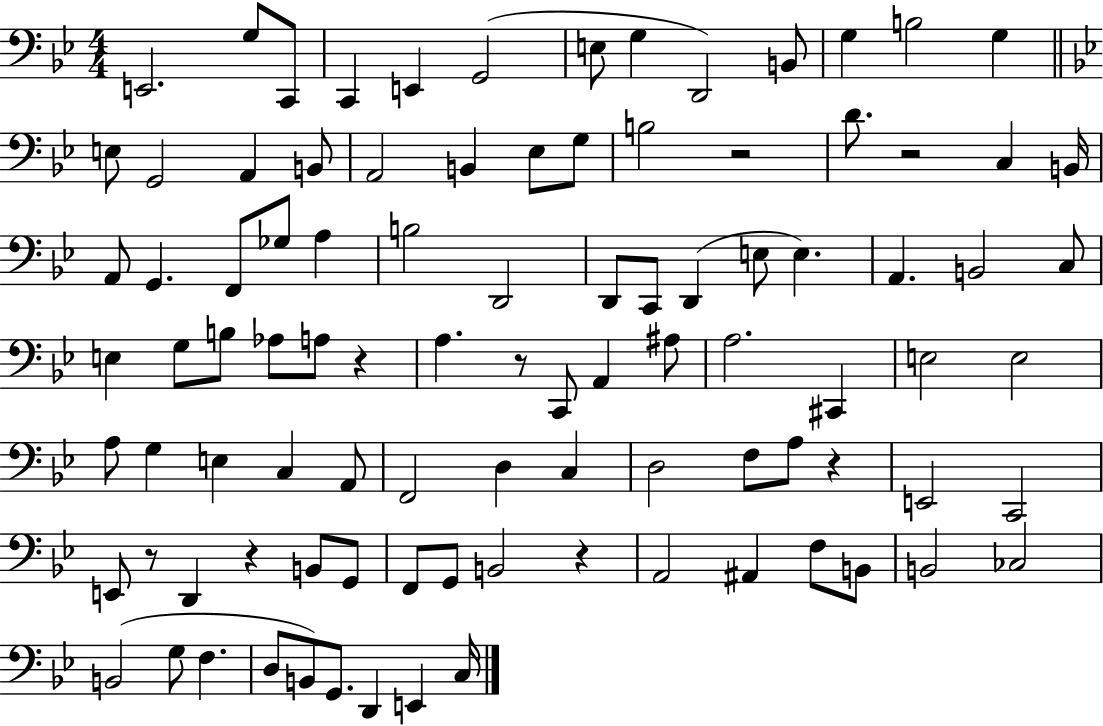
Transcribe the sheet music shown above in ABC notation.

X:1
T:
M:4/4
L:1/8
K:Bb clef=bass
=E,,6 G, C,, | C,,2 =E,,2 (G,,4 | =E, G,2 D,,4) =B,, | G,2 =B,4 G,2 ||
K:Gm clef=bass
=E, G,,4 A,,2 =B,, | A,,4 =B,,2 E, G, | =B,4 z4 | D3/2 z4 C,2 =B,,/2 |
A,, G,,3 F,, _G, A,2 | =B,4 D,,4 | D,, C,, (D,,2 =E, =E,3) | A,,3 =B,,4 C, |
=E,2 G, =B, _A, =A, z2 | A,3 z C,, A,,2 ^A, | A,6 ^C,,2 | =E,4 =E,4 |
A, G,2 =E,2 C,2 A,, | F,,4 D,2 C,2 | D,4 F, A, z2 | =E,,4 C,,4 |
=E,, z D,,2 z2 =B,, G,, | F,, G,, =B,,4 z2 | A,,4 ^A,,2 F, =B,, | =B,,4 _C,4 |
(=B,,4 G, F,3 | D, =B,,) G,,3/2 D,,2 =E,,2 C,/2 |]